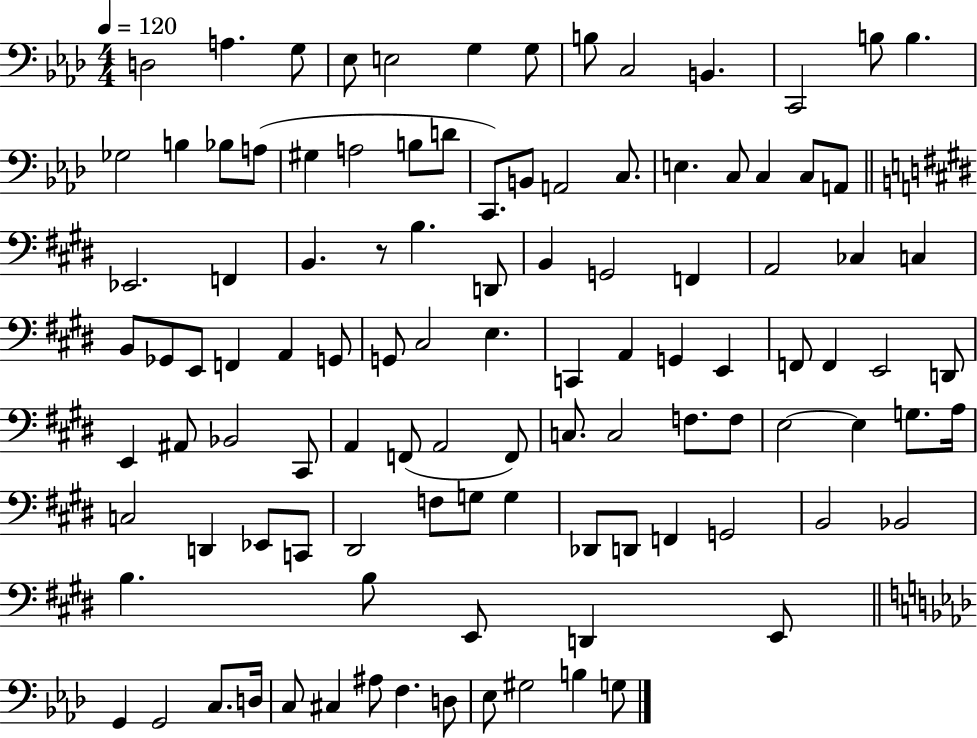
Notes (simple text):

D3/h A3/q. G3/e Eb3/e E3/h G3/q G3/e B3/e C3/h B2/q. C2/h B3/e B3/q. Gb3/h B3/q Bb3/e A3/e G#3/q A3/h B3/e D4/e C2/e. B2/e A2/h C3/e. E3/q. C3/e C3/q C3/e A2/e Eb2/h. F2/q B2/q. R/e B3/q. D2/e B2/q G2/h F2/q A2/h Cb3/q C3/q B2/e Gb2/e E2/e F2/q A2/q G2/e G2/e C#3/h E3/q. C2/q A2/q G2/q E2/q F2/e F2/q E2/h D2/e E2/q A#2/e Bb2/h C#2/e A2/q F2/e A2/h F2/e C3/e. C3/h F3/e. F3/e E3/h E3/q G3/e. A3/s C3/h D2/q Eb2/e C2/e D#2/h F3/e G3/e G3/q Db2/e D2/e F2/q G2/h B2/h Bb2/h B3/q. B3/e E2/e D2/q E2/e G2/q G2/h C3/e. D3/s C3/e C#3/q A#3/e F3/q. D3/e Eb3/e G#3/h B3/q G3/e